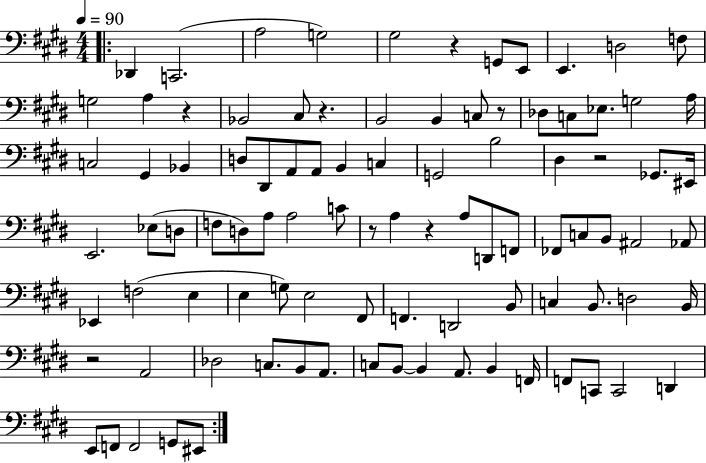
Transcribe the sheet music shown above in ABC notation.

X:1
T:
M:4/4
L:1/8
Q:1/4=90
K:E clef=bass
|: _D,,2 (=C,,6 | A,4 =G,4) | G,4 z2 =G,, E,, | E,,3 =D,4 =F, |
=G,4 A,2 z2 | _B,,4 C, z3 | B,,4 B,,2 =C, z | _D, =C, _E,3/2 =G,4 A,/2 |
=C,4 G,,2 _B,,2 | =D, ^D,, A,, A,, B,,2 =C,2 | =G,,4 B,4 | D,2 z4 _G,,3/2 ^E,,/2 |
E,,6 (_E, =D, | =F, =D,) A, A,4 =C | z A,2 z2 A, =D,, =F,, | _F,, =C, B,, ^A,,4 _A,, |
_E,,2 (=F,4 =E,2 | E,2 =G,) E,4 F,, | =F,,3 =D,,4 B,, | =C,2 B,,3/2 =D,4 B,,/2 |
z4 A,,4 | _D,4 =C,3/2 B,, A,,3/2 | =C, B,,- B,,2 A,,3/2 B,,2 =F,,/2 | =F,, =C,, =C,,4 =D,,2 |
E,, =F,, =F,,4 =G,, ^E,, :|